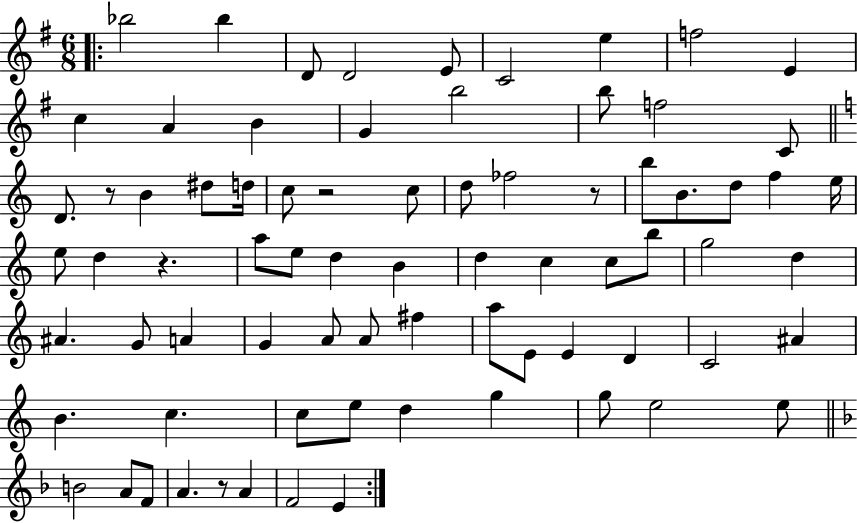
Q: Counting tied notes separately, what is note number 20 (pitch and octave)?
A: D#5